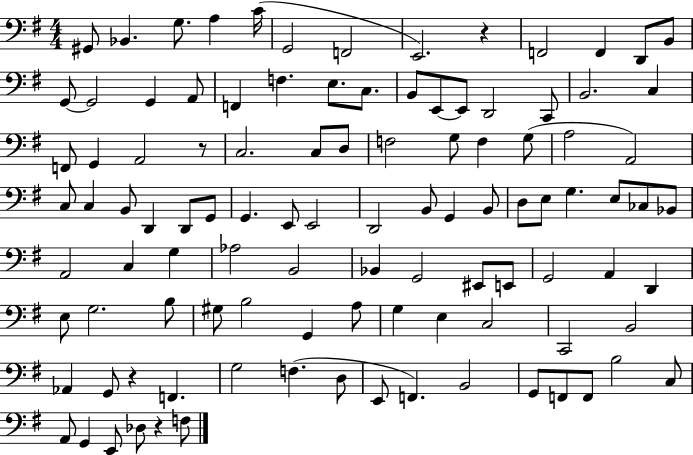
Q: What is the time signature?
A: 4/4